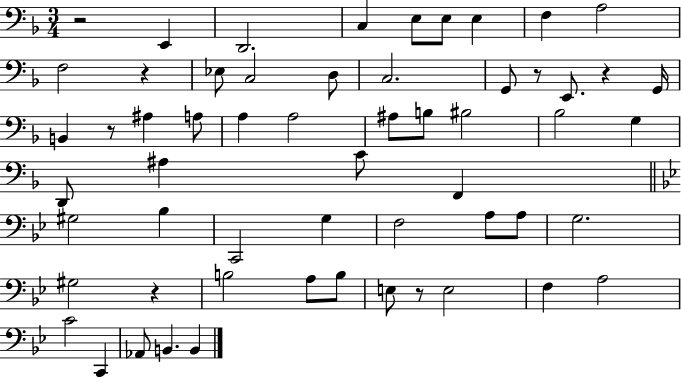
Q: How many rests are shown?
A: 7